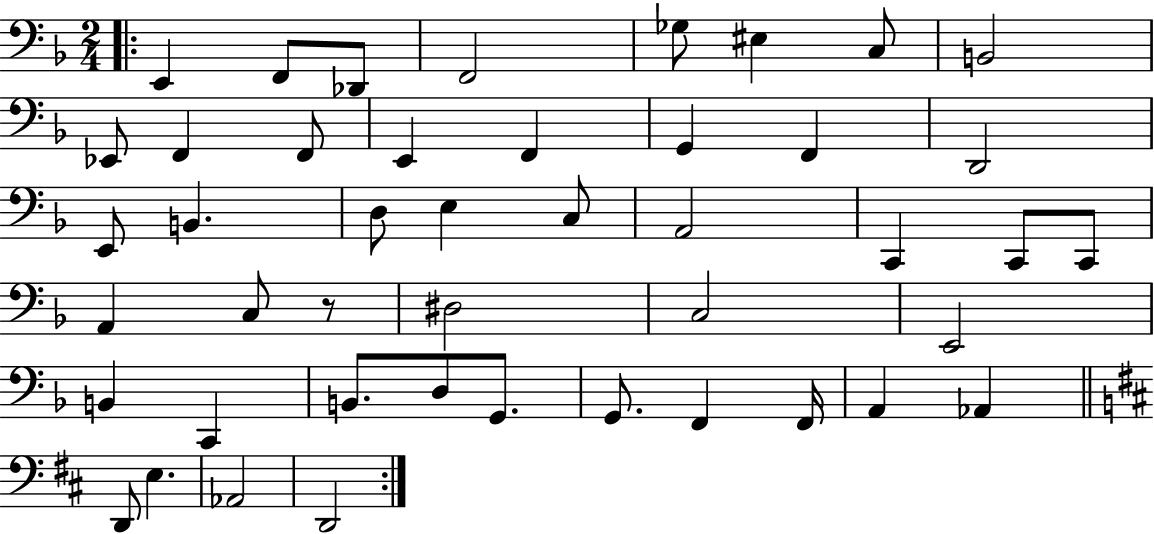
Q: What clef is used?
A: bass